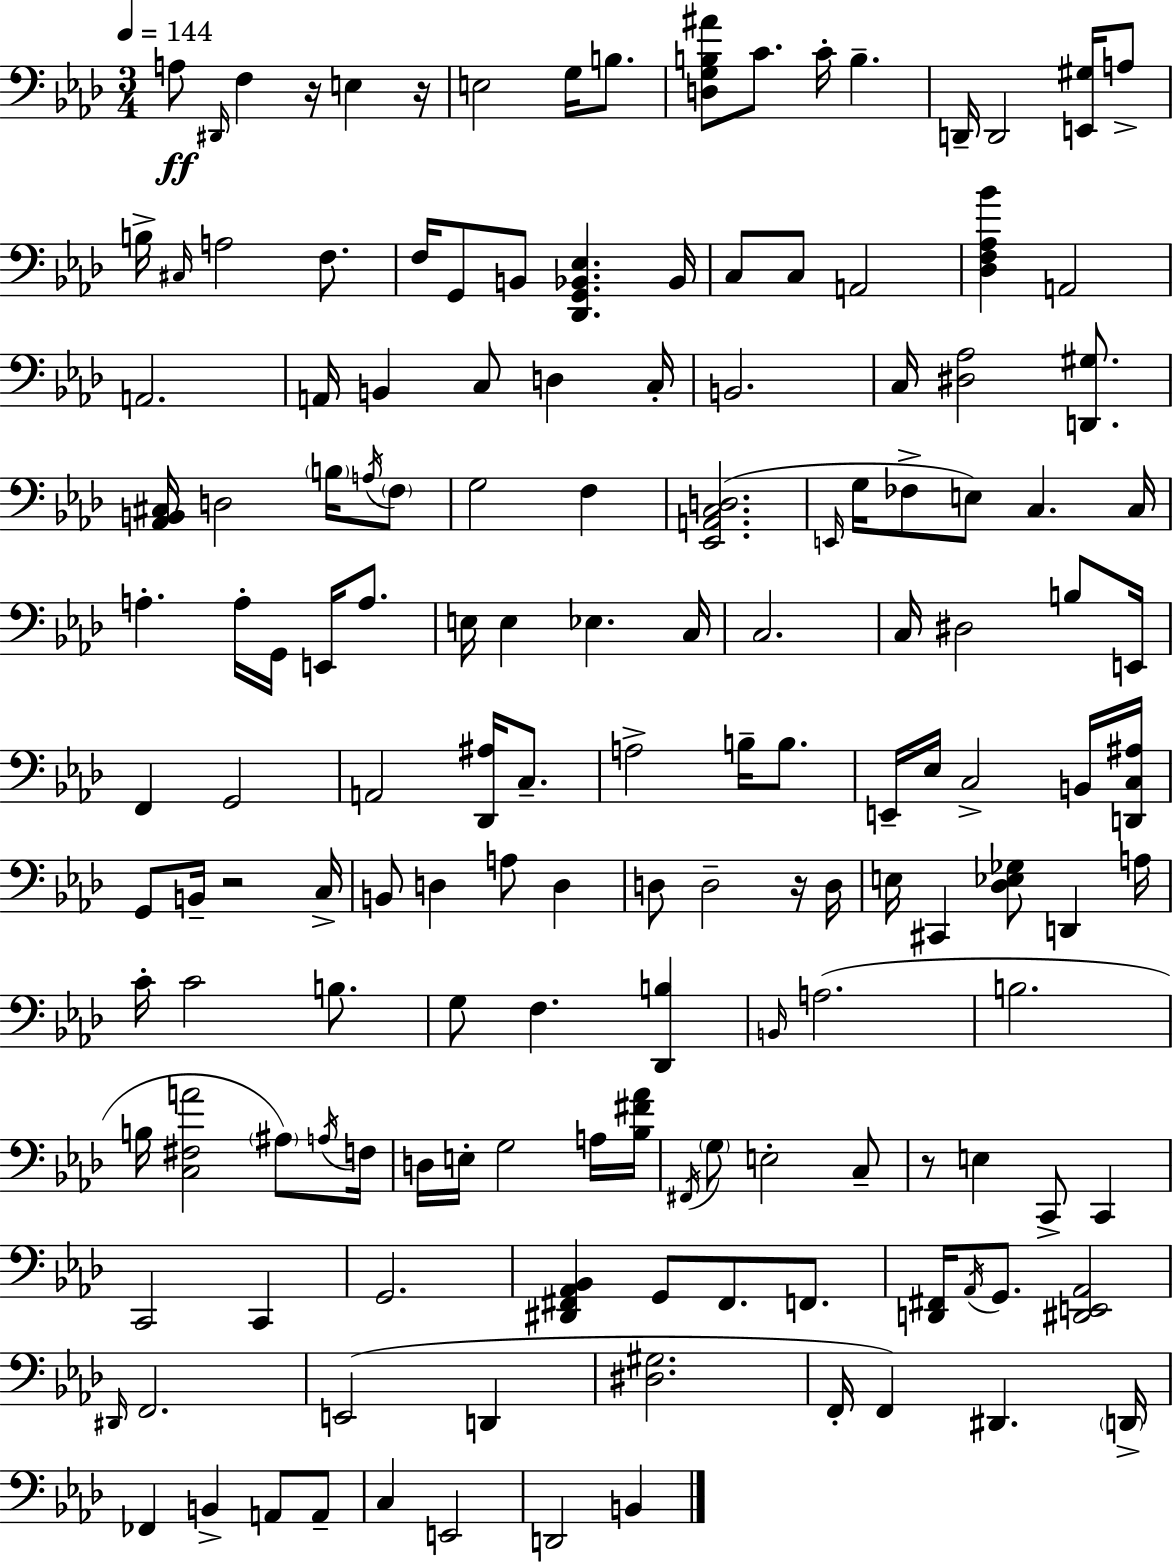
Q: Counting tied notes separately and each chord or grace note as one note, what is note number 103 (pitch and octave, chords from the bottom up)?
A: A3